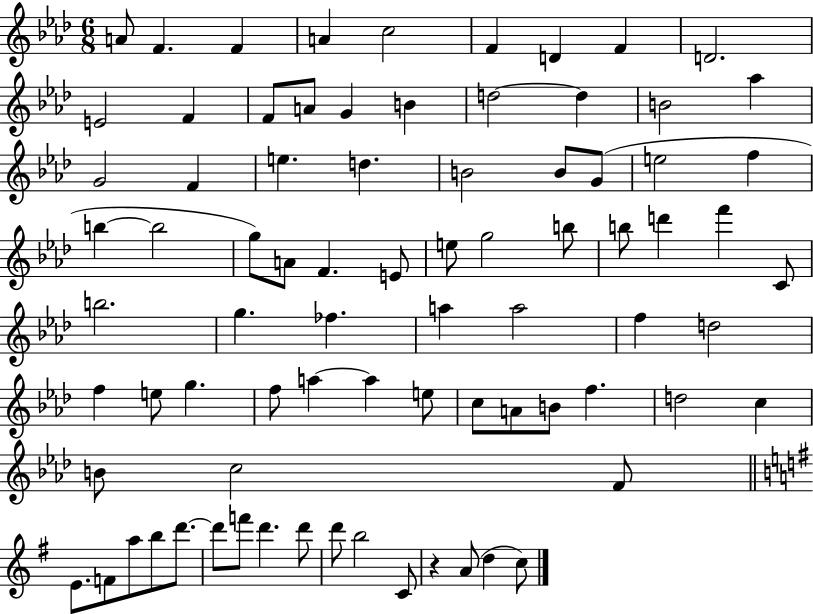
X:1
T:
M:6/8
L:1/8
K:Ab
=A F3 F2 | =A2 c4 | F2 =D2 F2 | =D6 |
=E4 F2 | F =A G2 =B2 | =d4- =d2 | =B4 a2 |
G4 F2 | =e3 =d3 | =B4 =B (G | =e4 f2 |
=b2- =b4 | g) =A F3 =E | =e g4 =b | =b =d'2 f'2 C |
=b6 | g3 _f3 | =a2 =a4 | f2 =d4 |
f2 =e g3 | f =a2- =a2 =e | c =A =B f3 | =d4 c2 |
=B c4 F ||
K:G
E3/2 =F a b d'3/2- | d' =f' d'3 d' | d' b4 C | z2 (A d2 c) |]